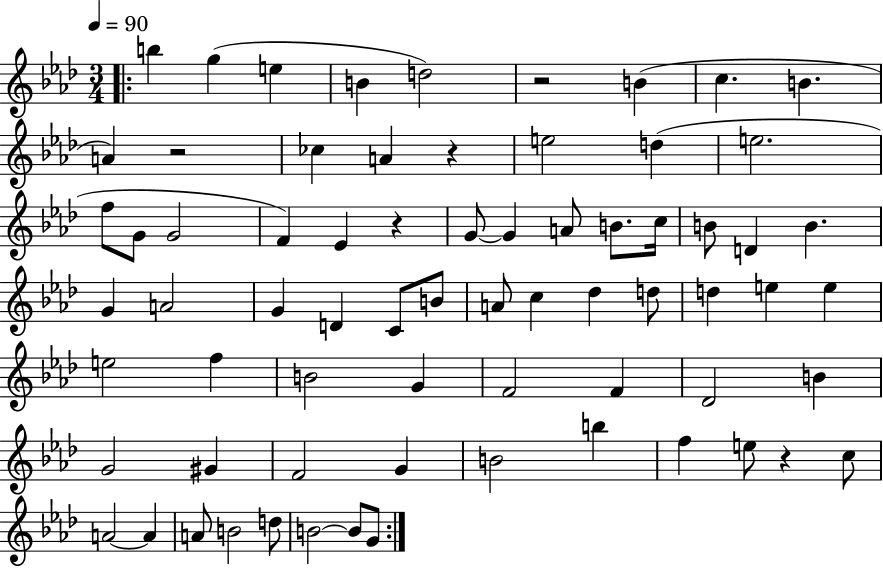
B5/q G5/q E5/q B4/q D5/h R/h B4/q C5/q. B4/q. A4/q R/h Cb5/q A4/q R/q E5/h D5/q E5/h. F5/e G4/e G4/h F4/q Eb4/q R/q G4/e G4/q A4/e B4/e. C5/s B4/e D4/q B4/q. G4/q A4/h G4/q D4/q C4/e B4/e A4/e C5/q Db5/q D5/e D5/q E5/q E5/q E5/h F5/q B4/h G4/q F4/h F4/q Db4/h B4/q G4/h G#4/q F4/h G4/q B4/h B5/q F5/q E5/e R/q C5/e A4/h A4/q A4/e B4/h D5/e B4/h B4/e G4/e